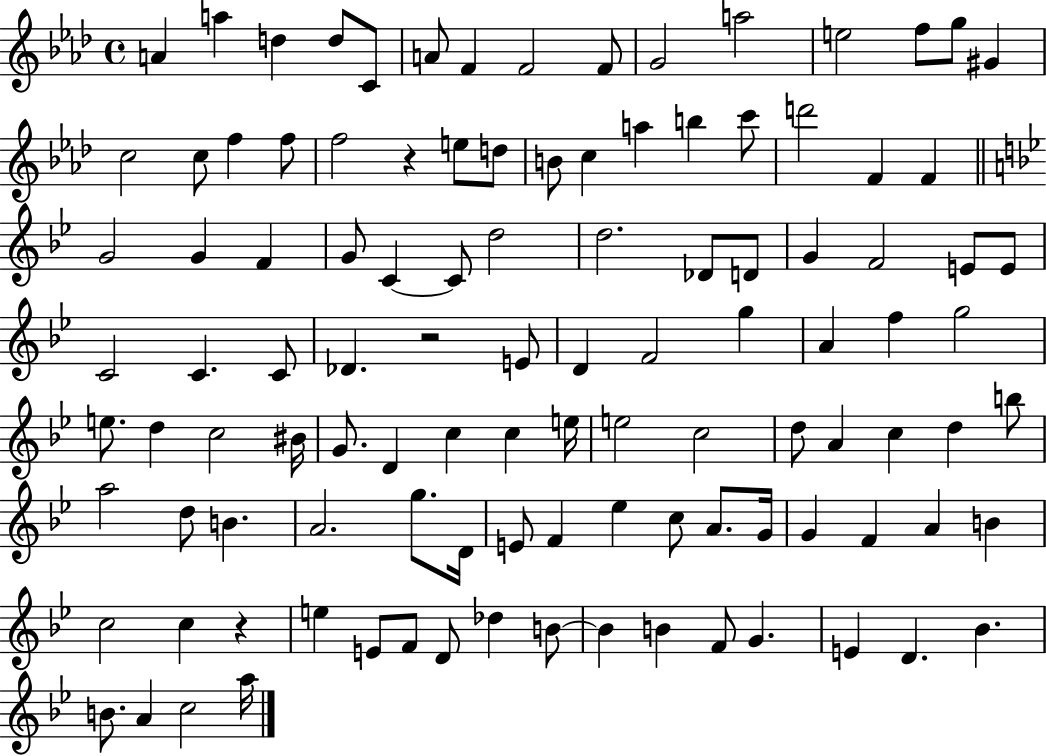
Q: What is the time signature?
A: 4/4